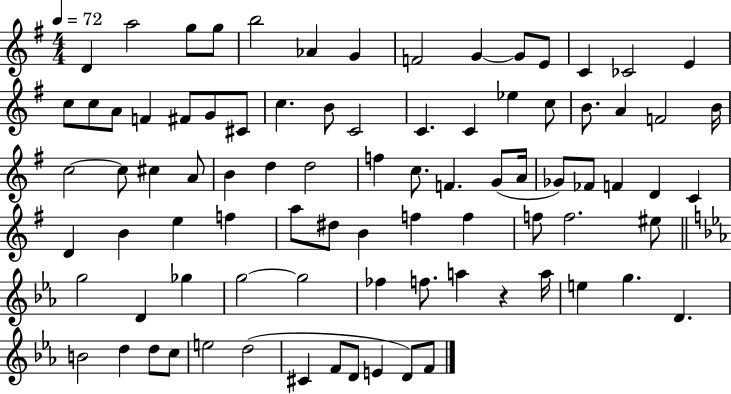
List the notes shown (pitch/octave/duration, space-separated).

D4/q A5/h G5/e G5/e B5/h Ab4/q G4/q F4/h G4/q G4/e E4/e C4/q Cb4/h E4/q C5/e C5/e A4/e F4/q F#4/e G4/e C#4/e C5/q. B4/e C4/h C4/q. C4/q Eb5/q C5/e B4/e. A4/q F4/h B4/s C5/h C5/e C#5/q A4/e B4/q D5/q D5/h F5/q C5/e. F4/q. G4/e A4/s Gb4/e Fb4/e F4/q D4/q C4/q D4/q B4/q E5/q F5/q A5/e D#5/e B4/q F5/q F5/q F5/e F5/h. E#5/e G5/h D4/q Gb5/q G5/h G5/h Fb5/q F5/e. A5/q R/q A5/s E5/q G5/q. D4/q. B4/h D5/q D5/e C5/e E5/h D5/h C#4/q F4/e D4/e E4/q D4/e F4/e